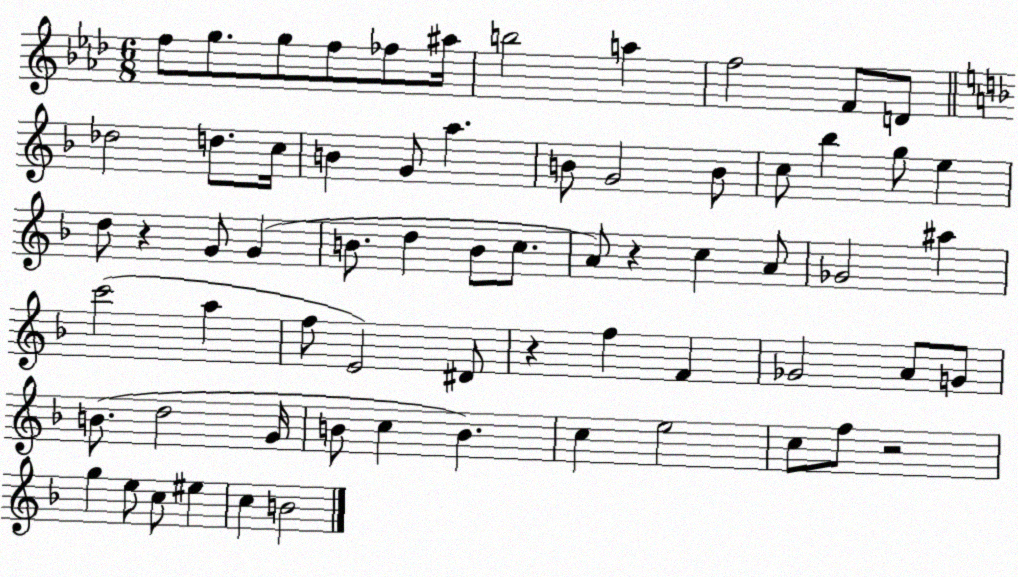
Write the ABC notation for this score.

X:1
T:
M:6/8
L:1/8
K:Ab
f g3/2 g f _f ^a/2 | =b4 =a2 | f4 F =D ||
K:F
_d4 =d3/2 c/2 | =B2 G a3 | =B G4 =B | c b2 g e2 |
d z2 G (G2 | =B3/2 d2 =B c3/2 | A) z2 c2 A | _G4 ^a2 |
(c'4 a2 | f E4) ^D | z2 f2 F2 | _G4 A =G |
(=B3/2 d4 G/2 | =B c2 =B3) | c2 e4 | c f z4 |
g2 e c ^e2 | c2 =B4 |]